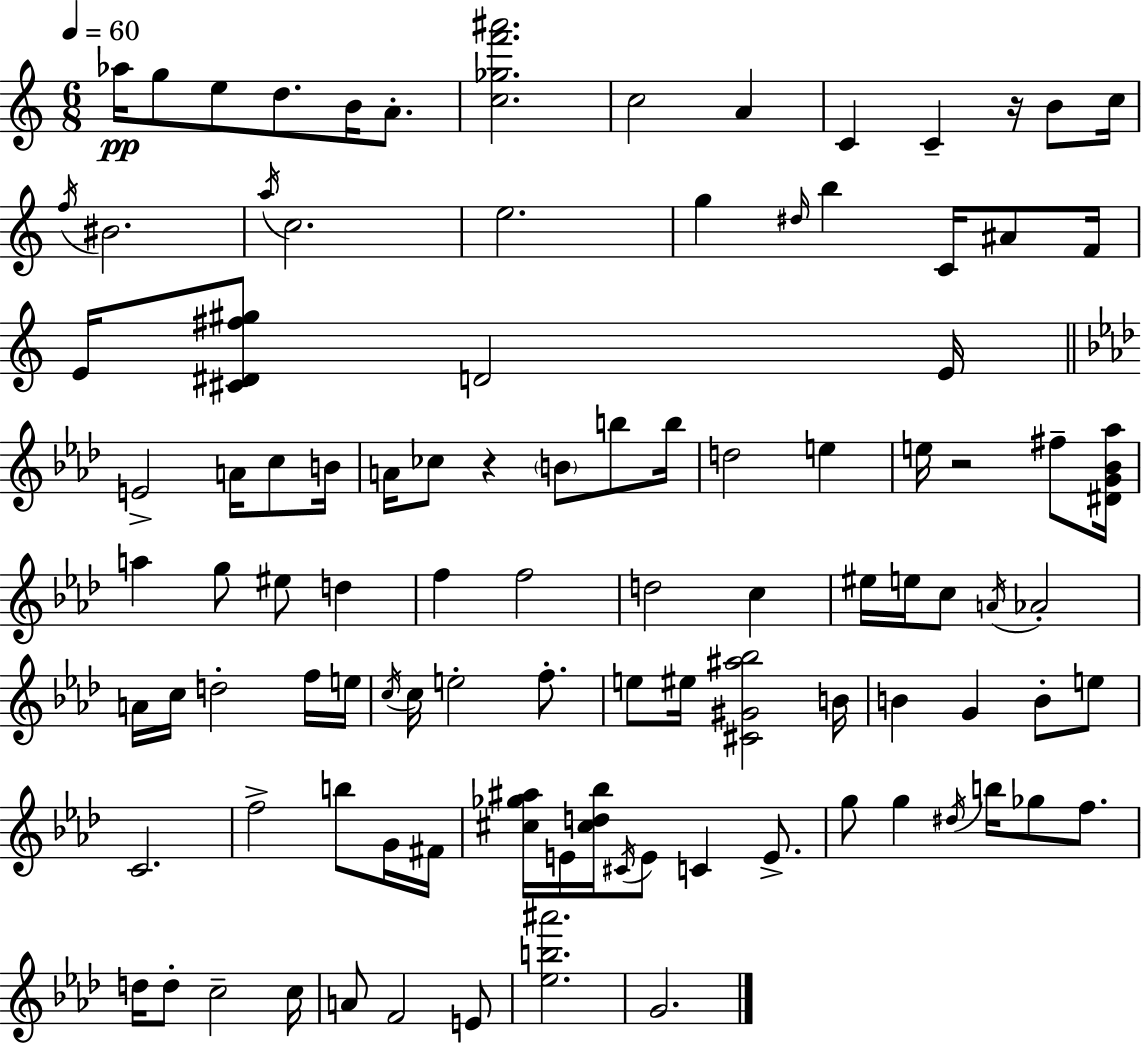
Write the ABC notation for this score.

X:1
T:
M:6/8
L:1/8
Q:1/4=60
K:C
!pp!_a/2 g e d3/2 B/2 .=A3/2 | [c_gf'^a']6 | c4 A2 | C2 !tenuto!C2 z/2 B c/2 |
{/f/2} ^B6 | {/a/2} c6 | e6 | g2 {^d/2} b2 C/2 ^A F/2 |
E/2 [^C^D^f^g] =D4 E/2 ||
K:Ab
!accent!=E4 =A/2 c =B/2 | =A/2 _c z2 =B =b =b/2 | =d4 =e2 | =e/2 z4 !tenuto!^f [^DGBa]/2 |
=a2 g ^e =d2 | f2 f4 | =d4 c2 | ^e/2 =e/2 c {/=A/2} ._A4 |
=A/2 c/2 .=d4 f/2 =e/2 | {/c/2} c/2 .=e4 .f3/2 | =e ^e/2 [^C^G^ab]4 =B/2 | =B2 G2 .=B =e |
C6 | !accent!f4 =b G/2 ^F/2 | [^c_g^a]/2 =E/2 [^c=db]/2 {/^C/2} =E =C2 !accent!=E3/2 | g g2 {/^d/2} =b/2 _g f3/2 |
=d/2 .=d !tenuto!c4 c/2 | =A F4 =E | [e=b^a']6 | G6 |]